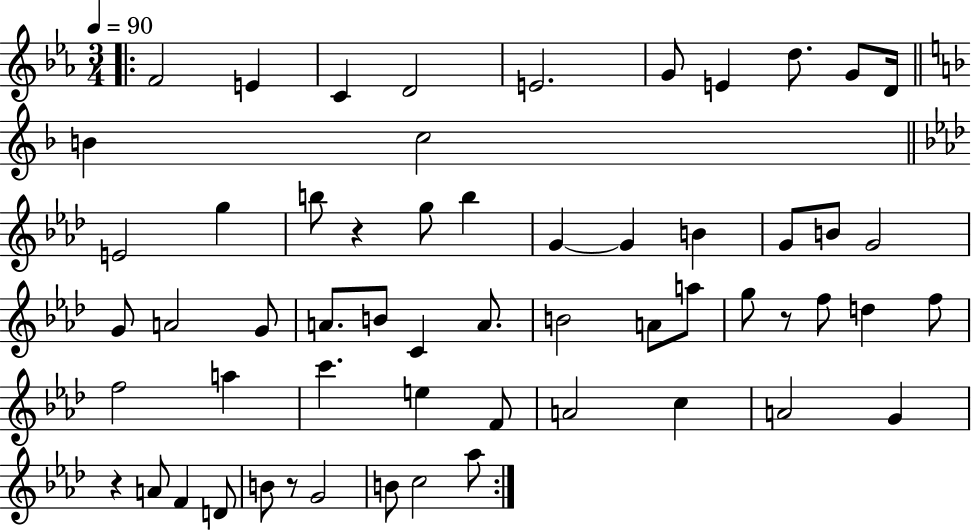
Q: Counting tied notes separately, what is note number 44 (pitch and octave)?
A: C5